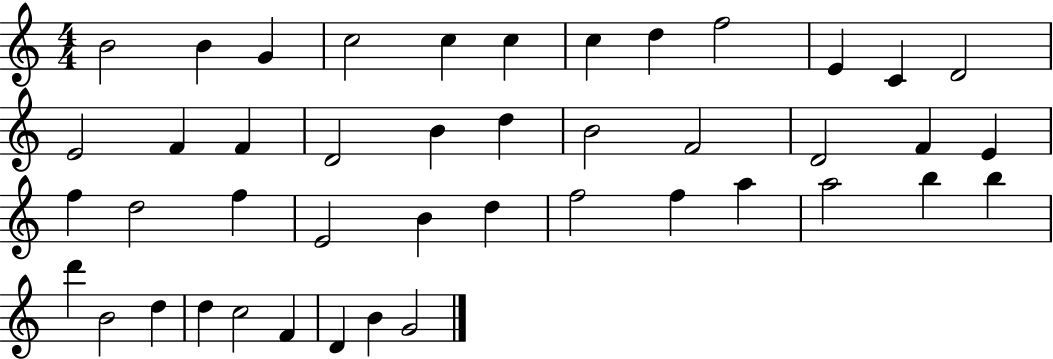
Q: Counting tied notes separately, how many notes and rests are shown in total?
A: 44